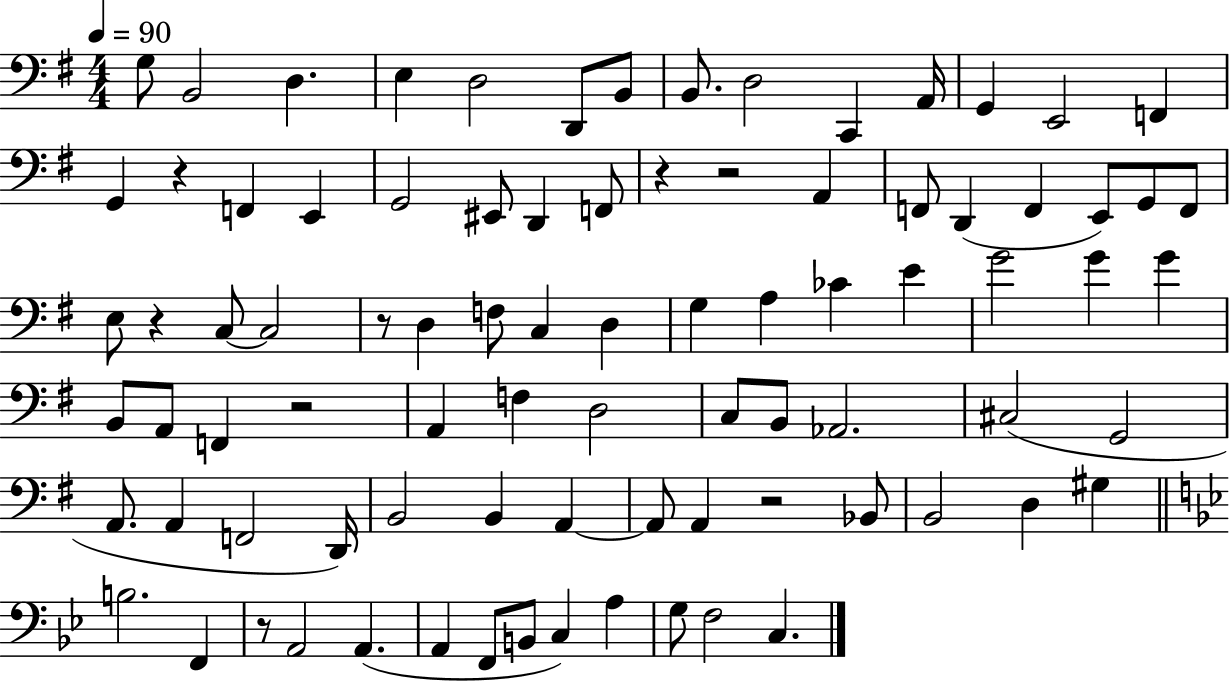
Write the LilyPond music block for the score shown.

{
  \clef bass
  \numericTimeSignature
  \time 4/4
  \key g \major
  \tempo 4 = 90
  g8 b,2 d4. | e4 d2 d,8 b,8 | b,8. d2 c,4 a,16 | g,4 e,2 f,4 | \break g,4 r4 f,4 e,4 | g,2 eis,8 d,4 f,8 | r4 r2 a,4 | f,8 d,4( f,4 e,8) g,8 f,8 | \break e8 r4 c8~ c2 | r8 d4 f8 c4 d4 | g4 a4 ces'4 e'4 | g'2 g'4 g'4 | \break b,8 a,8 f,4 r2 | a,4 f4 d2 | c8 b,8 aes,2. | cis2( g,2 | \break a,8. a,4 f,2 d,16) | b,2 b,4 a,4~ | a,8 a,4 r2 bes,8 | b,2 d4 gis4 | \break \bar "||" \break \key g \minor b2. f,4 | r8 a,2 a,4.( | a,4 f,8 b,8 c4) a4 | g8 f2 c4. | \break \bar "|."
}